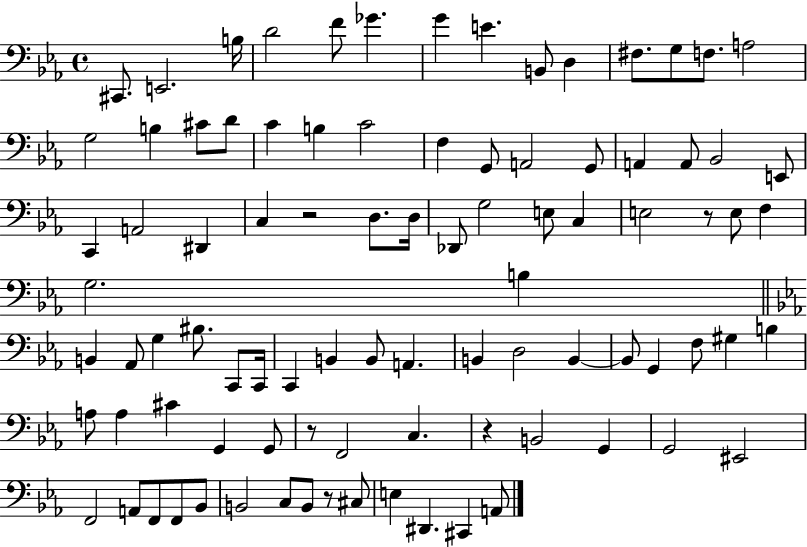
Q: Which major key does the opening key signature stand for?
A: Eb major